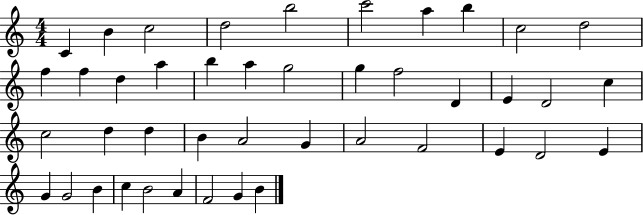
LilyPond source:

{
  \clef treble
  \numericTimeSignature
  \time 4/4
  \key c \major
  c'4 b'4 c''2 | d''2 b''2 | c'''2 a''4 b''4 | c''2 d''2 | \break f''4 f''4 d''4 a''4 | b''4 a''4 g''2 | g''4 f''2 d'4 | e'4 d'2 c''4 | \break c''2 d''4 d''4 | b'4 a'2 g'4 | a'2 f'2 | e'4 d'2 e'4 | \break g'4 g'2 b'4 | c''4 b'2 a'4 | f'2 g'4 b'4 | \bar "|."
}